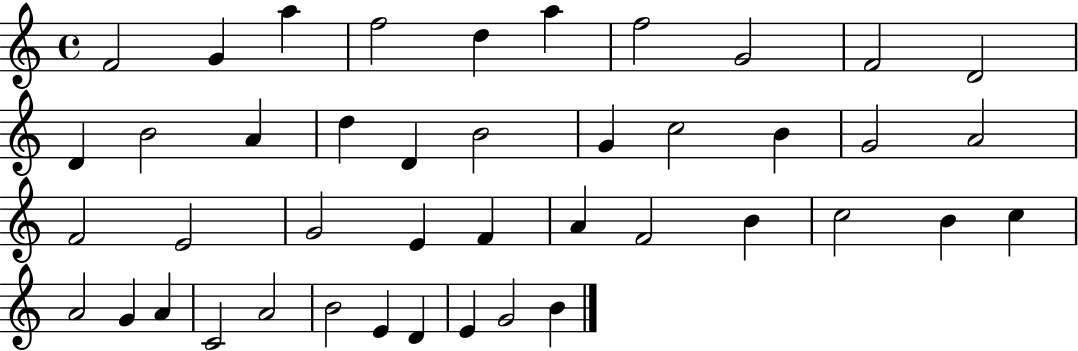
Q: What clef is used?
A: treble